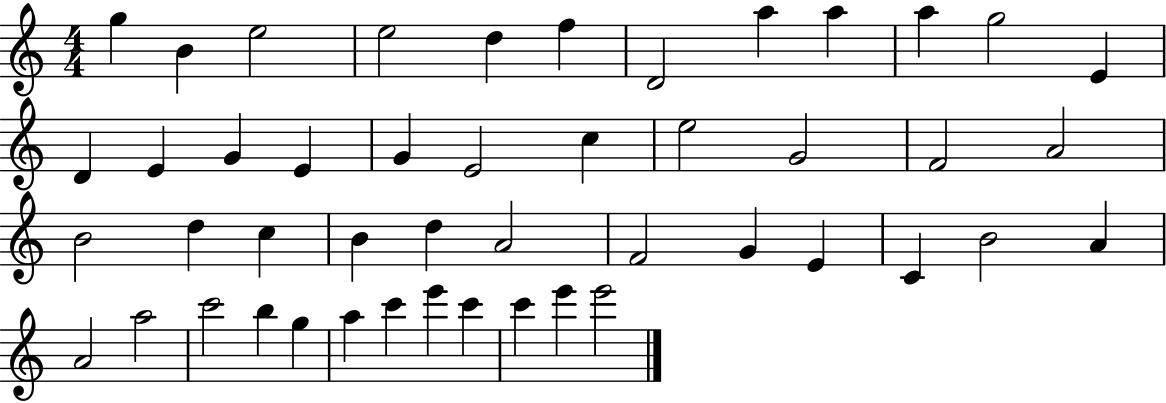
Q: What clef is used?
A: treble